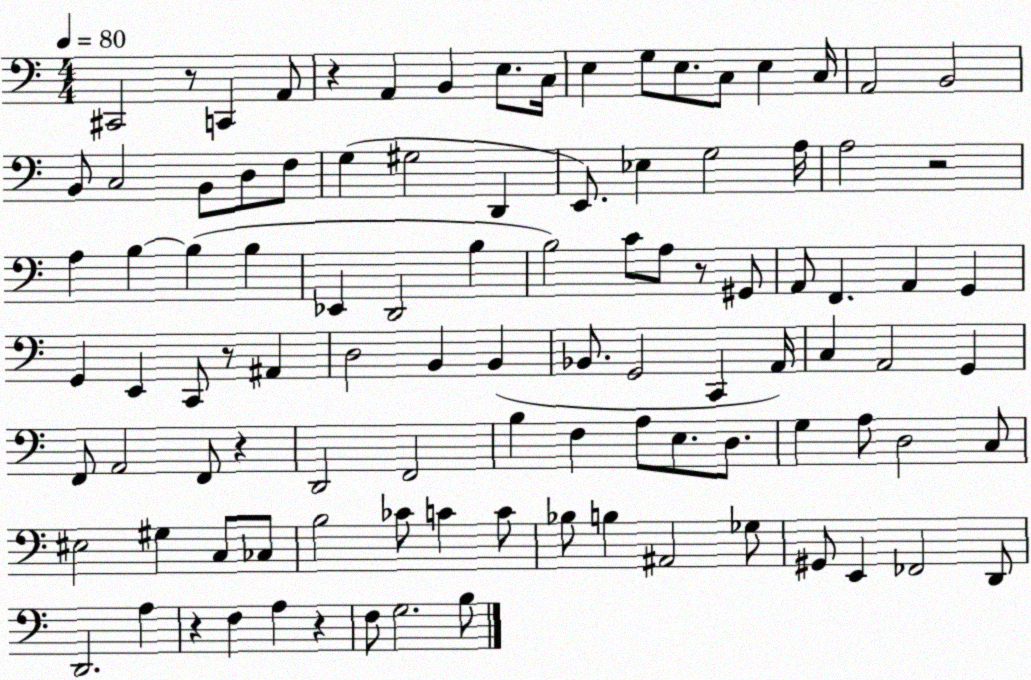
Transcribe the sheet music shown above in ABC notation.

X:1
T:
M:4/4
L:1/8
Q:1/4=80
K:C clef=bass
^C,,4 z =C,,2 A,, | z2 A,,2 B,,2 E,3/2 C,/2 | E,2 G, E,3/2 C, E,2 C,/2 | A,,4 B,,4 |
B,, C,4 B,, D, F, | (G,2 ^G,4 D,,2 | E,,3/2) _E,2 G,4 A,/2 | A,4 z4 |
A,2 B,2- (B,2 B,2 | _E,,2 D,,4 B,2 | B,4) C A, z ^G,, | A,, F,,3 A,,2 G,,2 |
G,,2 E,,2 C,, z ^A,,2 | D,4 B,,2 (B,,2 | _B,,3/2 G,,4 C,,2 A,,/2) | C,2 A,,4 G,,2 |
F,, A,,4 F,, z2 | D,,4 F,,4 | B,2 F,2 A, E,3/2 D,3/2 | G,2 A, D,4 C, |
^E,4 ^G,2 C, _C, | B,4 _C =C2 =C | _B, =B,2 ^A,,4 _G, | ^G,, E,,2 _F,,4 D,, |
D,,6 A,2 | z2 F,2 A,2 z2 | F, G,6 B, |]